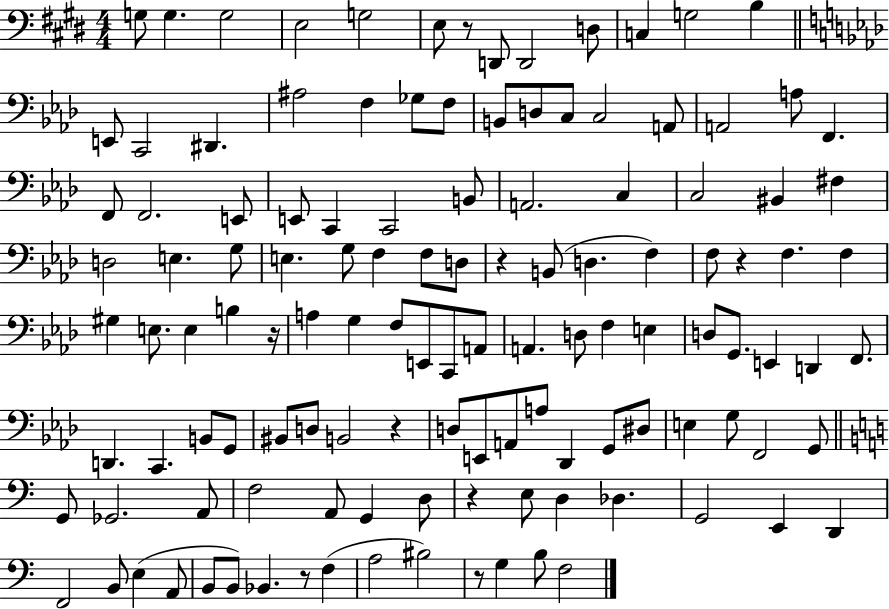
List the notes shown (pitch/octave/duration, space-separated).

G3/e G3/q. G3/h E3/h G3/h E3/e R/e D2/e D2/h D3/e C3/q G3/h B3/q E2/e C2/h D#2/q. A#3/h F3/q Gb3/e F3/e B2/e D3/e C3/e C3/h A2/e A2/h A3/e F2/q. F2/e F2/h. E2/e E2/e C2/q C2/h B2/e A2/h. C3/q C3/h B#2/q F#3/q D3/h E3/q. G3/e E3/q. G3/e F3/q F3/e D3/e R/q B2/e D3/q. F3/q F3/e R/q F3/q. F3/q G#3/q E3/e. E3/q B3/q R/s A3/q G3/q F3/e E2/e C2/e A2/e A2/q. D3/e F3/q E3/q D3/e G2/e. E2/q D2/q F2/e. D2/q. C2/q. B2/e G2/e B#2/e D3/e B2/h R/q D3/e E2/e A2/e A3/e Db2/q G2/e D#3/e E3/q G3/e F2/h G2/e G2/e Gb2/h. A2/e F3/h A2/e G2/q D3/e R/q E3/e D3/q Db3/q. G2/h E2/q D2/q F2/h B2/e E3/q A2/e B2/e B2/e Bb2/q. R/e F3/q A3/h B#3/h R/e G3/q B3/e F3/h